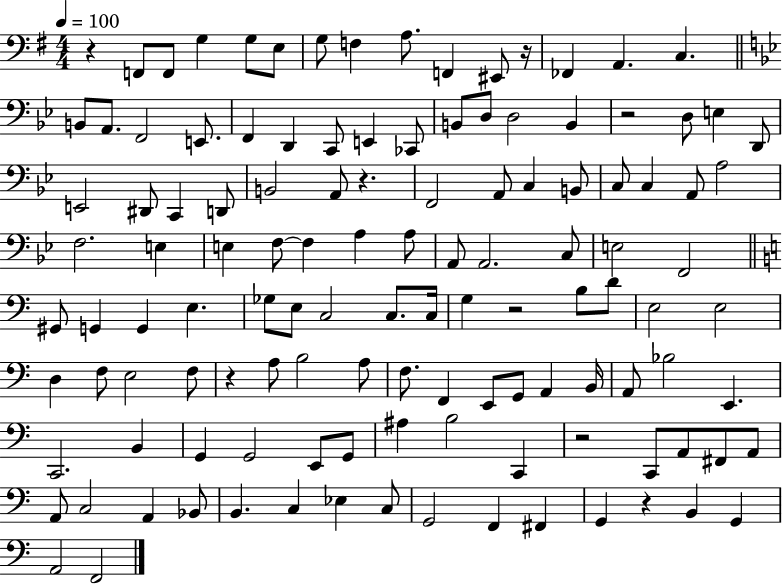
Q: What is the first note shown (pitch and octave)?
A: F2